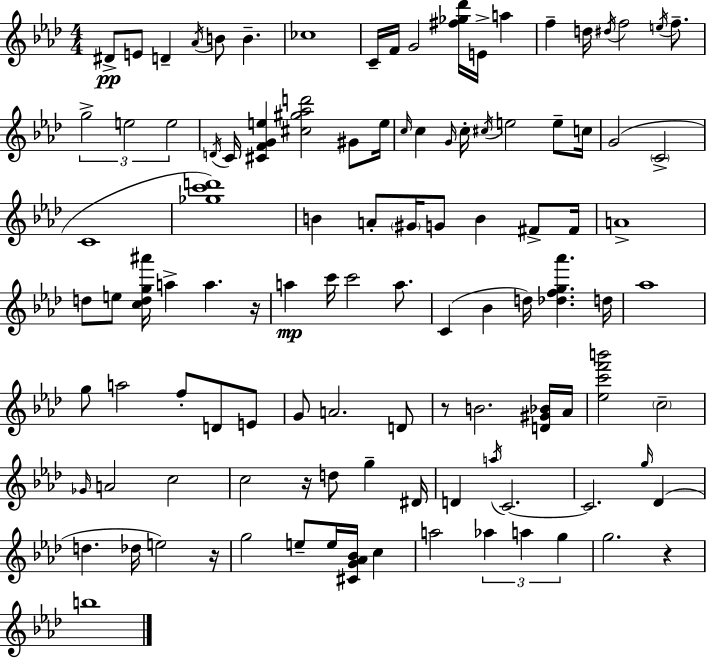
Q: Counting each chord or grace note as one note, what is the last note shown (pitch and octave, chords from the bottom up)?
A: B5